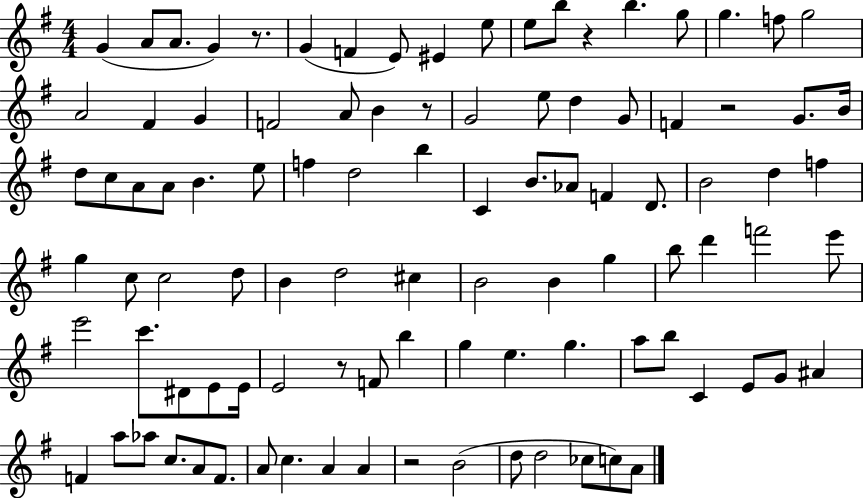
G4/q A4/e A4/e. G4/q R/e. G4/q F4/q E4/e E#4/q E5/e E5/e B5/e R/q B5/q. G5/e G5/q. F5/e G5/h A4/h F#4/q G4/q F4/h A4/e B4/q R/e G4/h E5/e D5/q G4/e F4/q R/h G4/e. B4/s D5/e C5/e A4/e A4/e B4/q. E5/e F5/q D5/h B5/q C4/q B4/e. Ab4/e F4/q D4/e. B4/h D5/q F5/q G5/q C5/e C5/h D5/e B4/q D5/h C#5/q B4/h B4/q G5/q B5/e D6/q F6/h E6/e E6/h C6/e. D#4/e E4/e E4/s E4/h R/e F4/e B5/q G5/q E5/q. G5/q. A5/e B5/e C4/q E4/e G4/e A#4/q F4/q A5/e Ab5/e C5/e. A4/e F4/e. A4/e C5/q. A4/q A4/q R/h B4/h D5/e D5/h Cb5/e C5/e A4/e